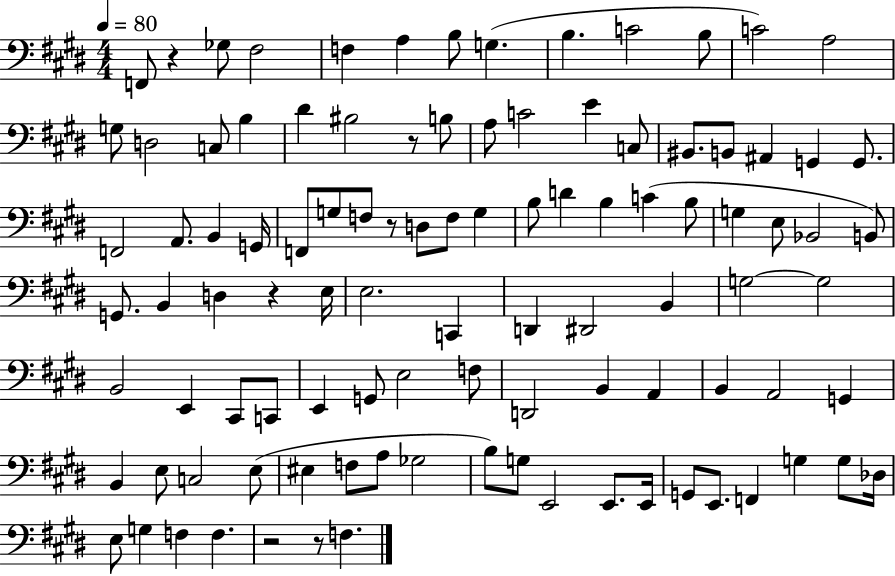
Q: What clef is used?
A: bass